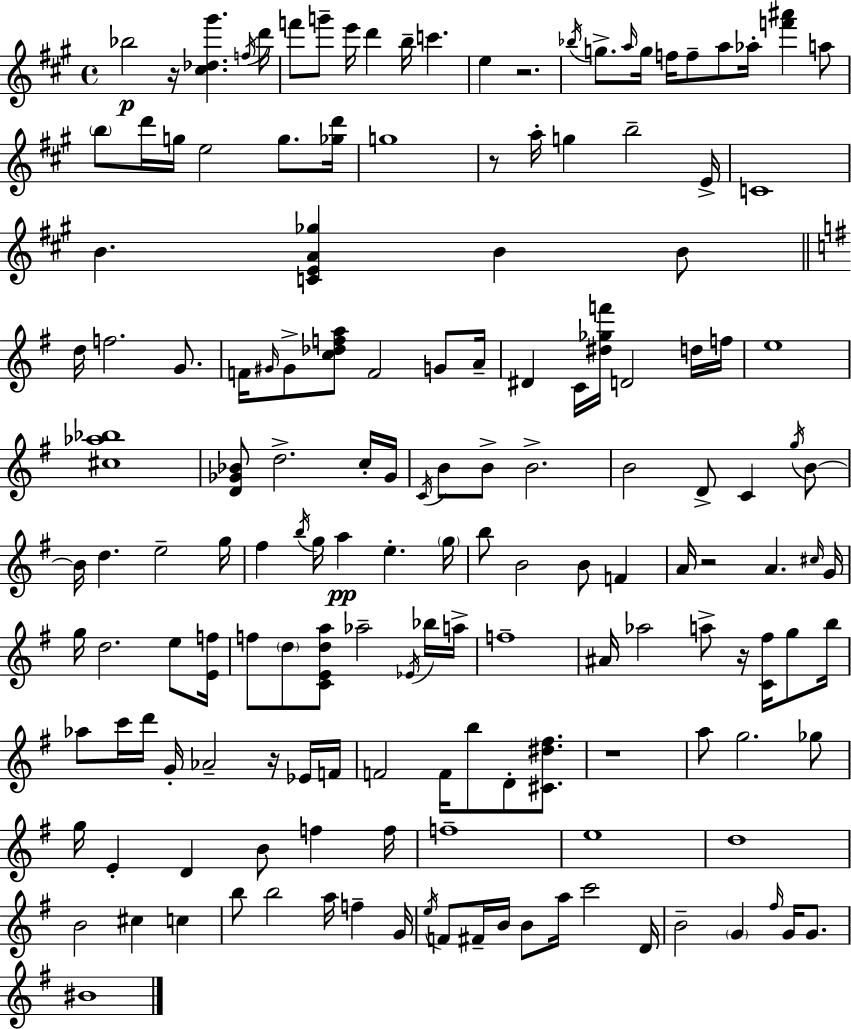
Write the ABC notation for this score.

X:1
T:
M:C
L:1/8
K:A
!p!_b4 z/2 [c_dg']3 {/=f/2} =d'/2 | =f' !tenuto!=g' e'/2 d'2 !tenuto!b/2 =c'3 | e2 z6 | {/_b/2} !accent!=g3/2 {a/2} =g/2 =f/2 !tenuto!=f a ._a/2 [=f'^a']2 =a |
b d'/2 =g/2 e4 =g3/2 [_gd']/2 | =g8 | z .a/2 =g2 !tenuto!b4 !accent!E/2 | =C8 |
B3 [=CEA_g]2 B2 B ||
K:Em
d/2 =f6 G3/2 | =F/2 {^G/2} !accent!^G [c_d=fa] =F4 =G !tenuto!A/2 | ^D2 C/2 [^d_g=f']/2 =D4 =d/2 =f/2 | e8 |
[^c_a_b]8 | [D_G_B] !accent!d6 .c/2 _G/2 | {/C/2} B !accent!B !accent!B6 | B4 !accent!D C2 {/g/2} B- |
B/2 d3 !tenuto!e4 g/2 | f2 {/b/2} g/2 !pp!a2 .e3 g/2 | b B4 B =F2 | A/2 z4 A3 {^c/2} G/2 |
g/2 d6 e [E=f]/2 | =f d [CEda] !tenuto!_a4 {/_E/2} _b/2 !accent!=a/2 | !tenuto!=f8 | ^A/2 _a4 !accent!=a z/2 [Cf]/2 g b/2 |
_a c'/2 d'/2 .G/2 !tenuto!_A4 z/2 _E/2 =F/2 | =F4 =F/2 b .D [^C^d^f]3/2 | z8 | a g6 _g |
g/2 .E2 D2 B =f2 =f/2 | !tenuto!=f8 | e8 | d8 |
B4 ^c2 =c2 | b b4 a/2 !tenuto!=f2 G/2 | {/e/2} =F !tenuto!^F/2 B/2 B a/2 c'4 D/2 | !tenuto!B4 G2 {f/2} G/2 G3/2 |
^B8 |]